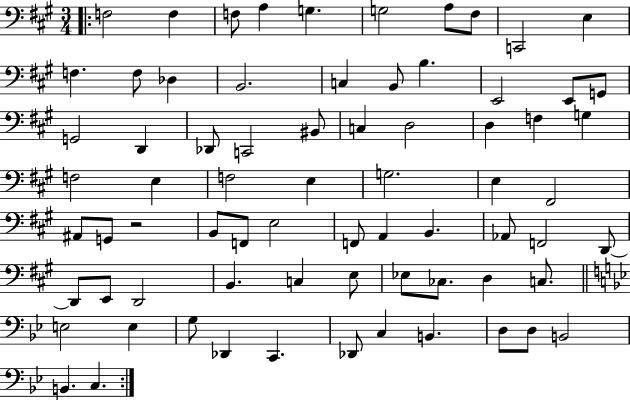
F3/h F3/q F3/e A3/q G3/q. G3/h A3/e F#3/e C2/h E3/q F3/q. F3/e Db3/q B2/h. C3/q B2/e B3/q. E2/h E2/e G2/e G2/h D2/q Db2/e C2/h B#2/e C3/q D3/h D3/q F3/q G3/q F3/h E3/q F3/h E3/q G3/h. E3/q F#2/h A#2/e G2/e R/h B2/e F2/e E3/h F2/e A2/q B2/q. Ab2/e F2/h D2/e D2/e E2/e D2/h B2/q. C3/q E3/e Eb3/e Cb3/e. D3/q C3/e. E3/h E3/q G3/e Db2/q C2/q. Db2/e C3/q B2/q. D3/e D3/e B2/h B2/q. C3/q.